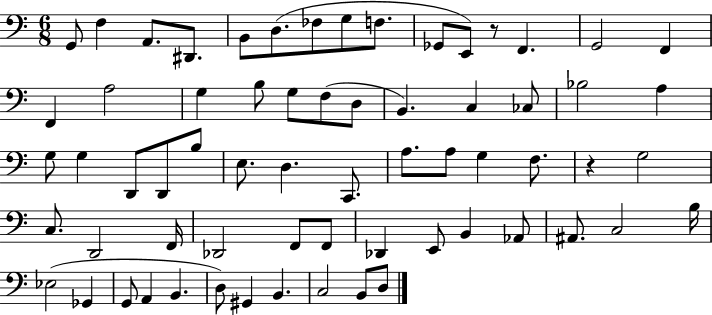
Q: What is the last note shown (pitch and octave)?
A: D3